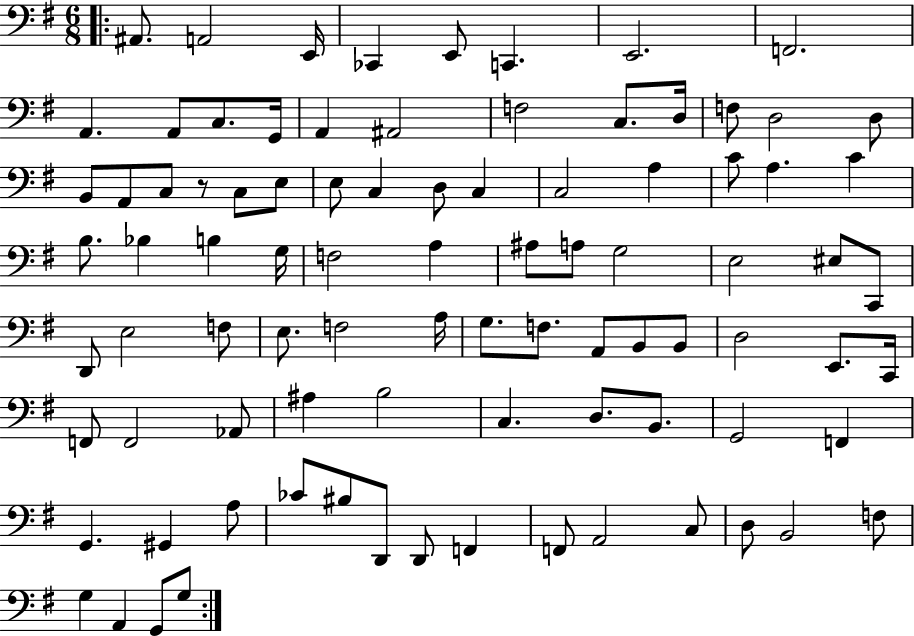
A#2/e. A2/h E2/s Cb2/q E2/e C2/q. E2/h. F2/h. A2/q. A2/e C3/e. G2/s A2/q A#2/h F3/h C3/e. D3/s F3/e D3/h D3/e B2/e A2/e C3/e R/e C3/e E3/e E3/e C3/q D3/e C3/q C3/h A3/q C4/e A3/q. C4/q B3/e. Bb3/q B3/q G3/s F3/h A3/q A#3/e A3/e G3/h E3/h E#3/e C2/e D2/e E3/h F3/e E3/e. F3/h A3/s G3/e. F3/e. A2/e B2/e B2/e D3/h E2/e. C2/s F2/e F2/h Ab2/e A#3/q B3/h C3/q. D3/e. B2/e. G2/h F2/q G2/q. G#2/q A3/e Cb4/e B#3/e D2/e D2/e F2/q F2/e A2/h C3/e D3/e B2/h F3/e G3/q A2/q G2/e G3/e